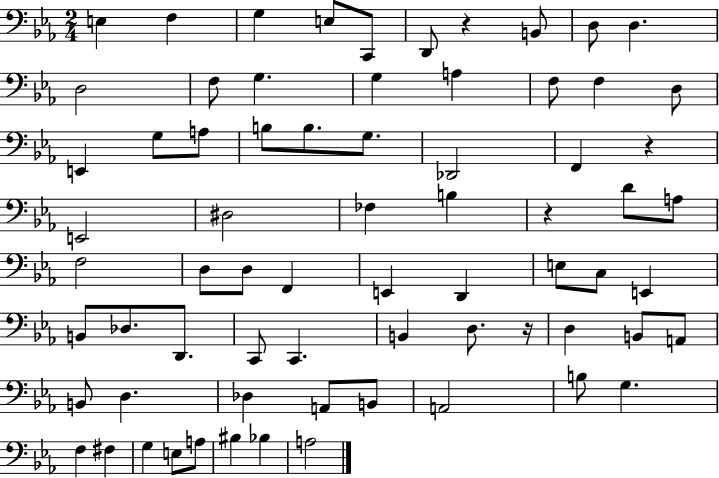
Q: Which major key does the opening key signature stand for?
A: Eb major